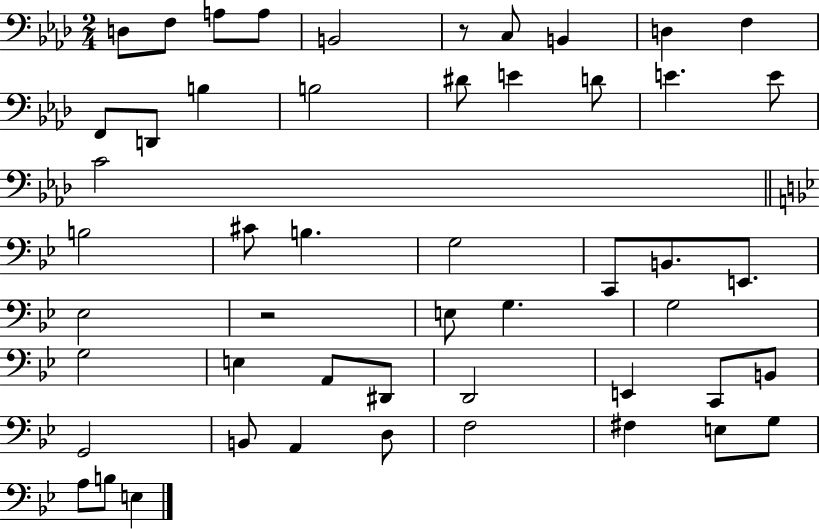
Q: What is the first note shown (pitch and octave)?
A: D3